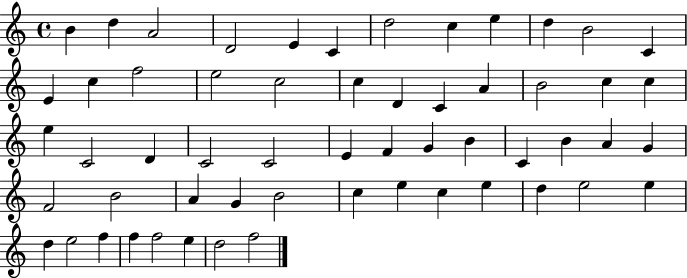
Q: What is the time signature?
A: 4/4